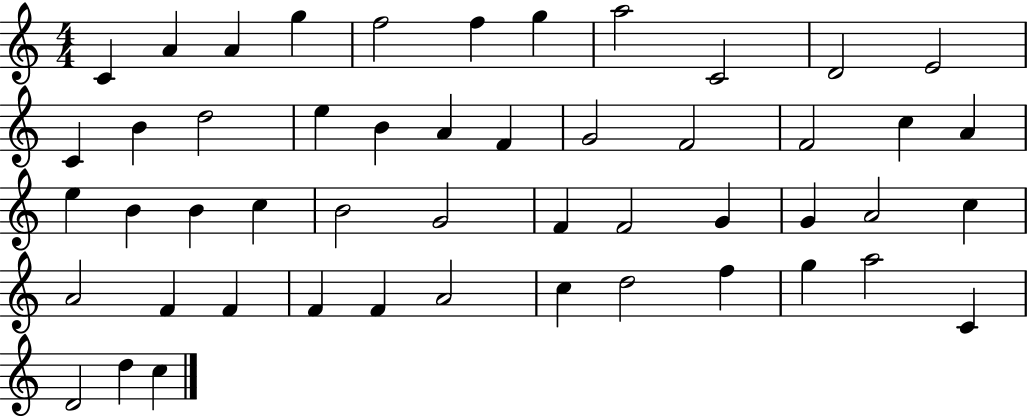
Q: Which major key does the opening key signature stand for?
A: C major